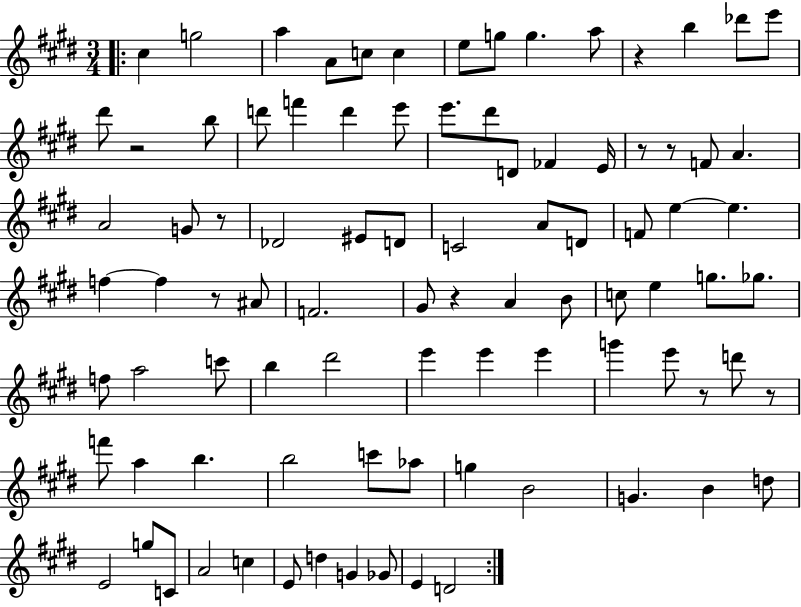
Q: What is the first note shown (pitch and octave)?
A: C#5